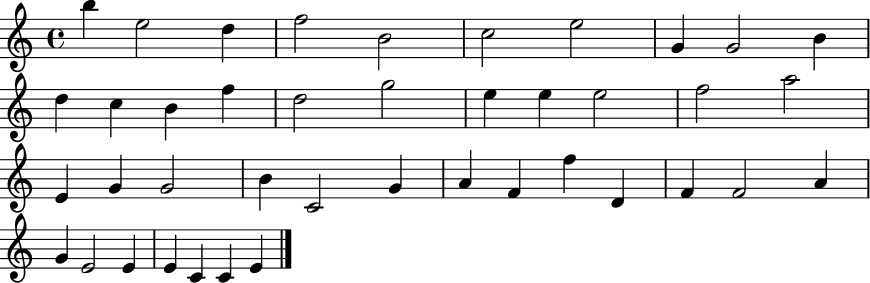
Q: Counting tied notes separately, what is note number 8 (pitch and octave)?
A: G4